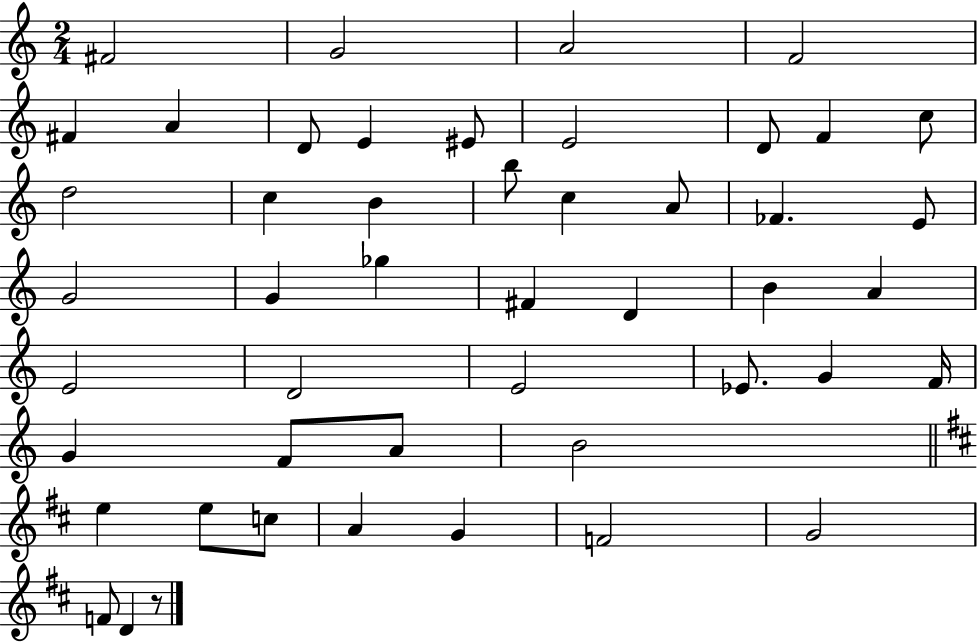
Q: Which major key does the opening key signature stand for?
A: C major